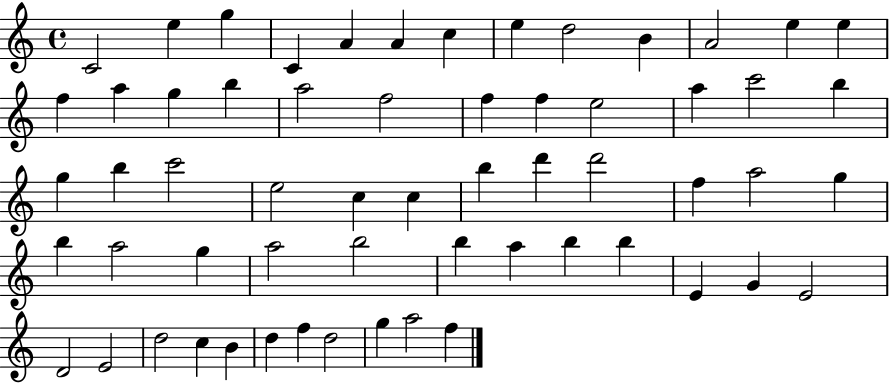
C4/h E5/q G5/q C4/q A4/q A4/q C5/q E5/q D5/h B4/q A4/h E5/q E5/q F5/q A5/q G5/q B5/q A5/h F5/h F5/q F5/q E5/h A5/q C6/h B5/q G5/q B5/q C6/h E5/h C5/q C5/q B5/q D6/q D6/h F5/q A5/h G5/q B5/q A5/h G5/q A5/h B5/h B5/q A5/q B5/q B5/q E4/q G4/q E4/h D4/h E4/h D5/h C5/q B4/q D5/q F5/q D5/h G5/q A5/h F5/q